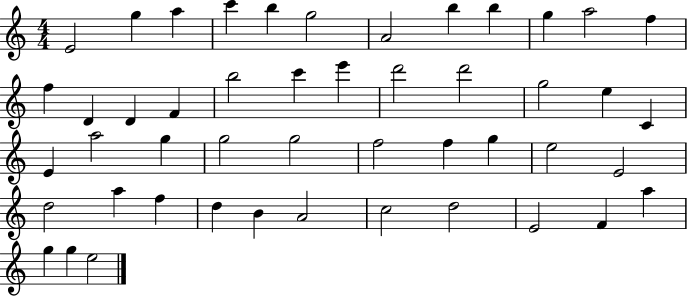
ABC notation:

X:1
T:
M:4/4
L:1/8
K:C
E4 g2 a2 | c'2 b2 g4 | A4 b2 b2 | g2 a4 f2 |
f2 D2 D2 F2 | b4 c'2 e'2 | d'4 d'4 | g4 e2 C2 |
E2 a4 g2 | g4 g4 | f4 f2 g2 | e4 E4 |
d4 a2 f2 | d2 B2 A4 | c4 d4 | E4 F2 a2 |
g2 g2 e4 |]